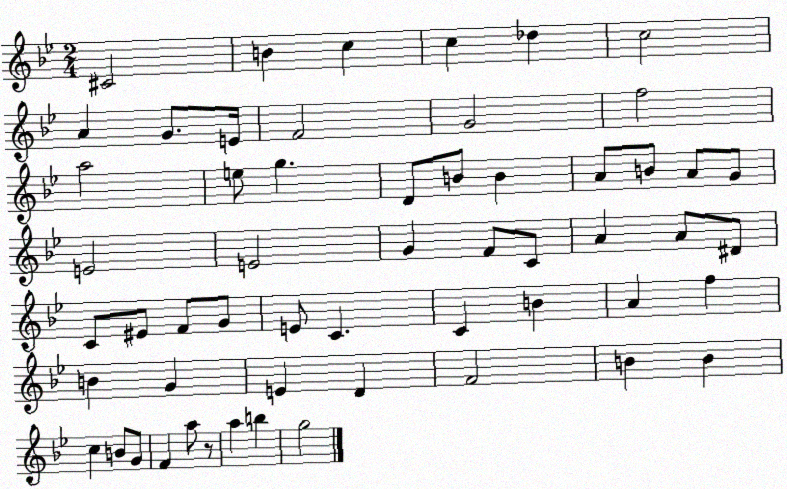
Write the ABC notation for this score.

X:1
T:
M:2/4
L:1/8
K:Bb
^C4 | =B2 c2 | c2 _d2 | c4 |
A2 G3/2 =E/2 | F4 | G4 | f4 |
a4 | =e g3 | D =B =B2 | A =B A G |
=E4 | =E4 | G2 F C | A2 A ^D |
C ^E F G | =E C3 | C2 =B2 | A2 f2 |
=B2 G2 | =E2 D2 | F4 | =B2 =B2 |
c2 =B G | F2 a z | a2 =b2 | g4 |]